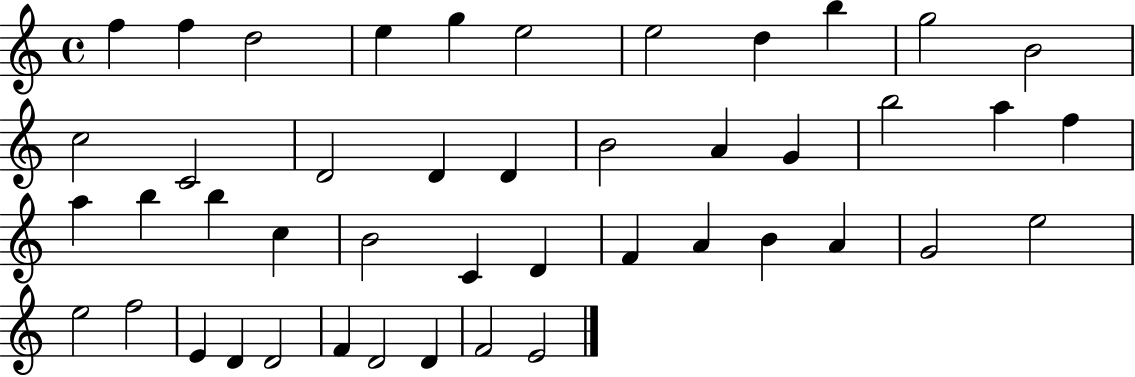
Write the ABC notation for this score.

X:1
T:
M:C
L:1/8
K:C
f2 f2 d4 | e2 g2 e4 | e4 d2 b2 | g4 B4 |
c4 C4 | D4 D2 D2 | B4 A2 G2 | b4 a2 f2 |
a2 b2 b2 c2 | B4 C2 D2 | F2 A2 B2 A2 | G4 e4 |
e4 f4 | E2 D2 D4 | F2 D4 D2 | F4 E4 |]